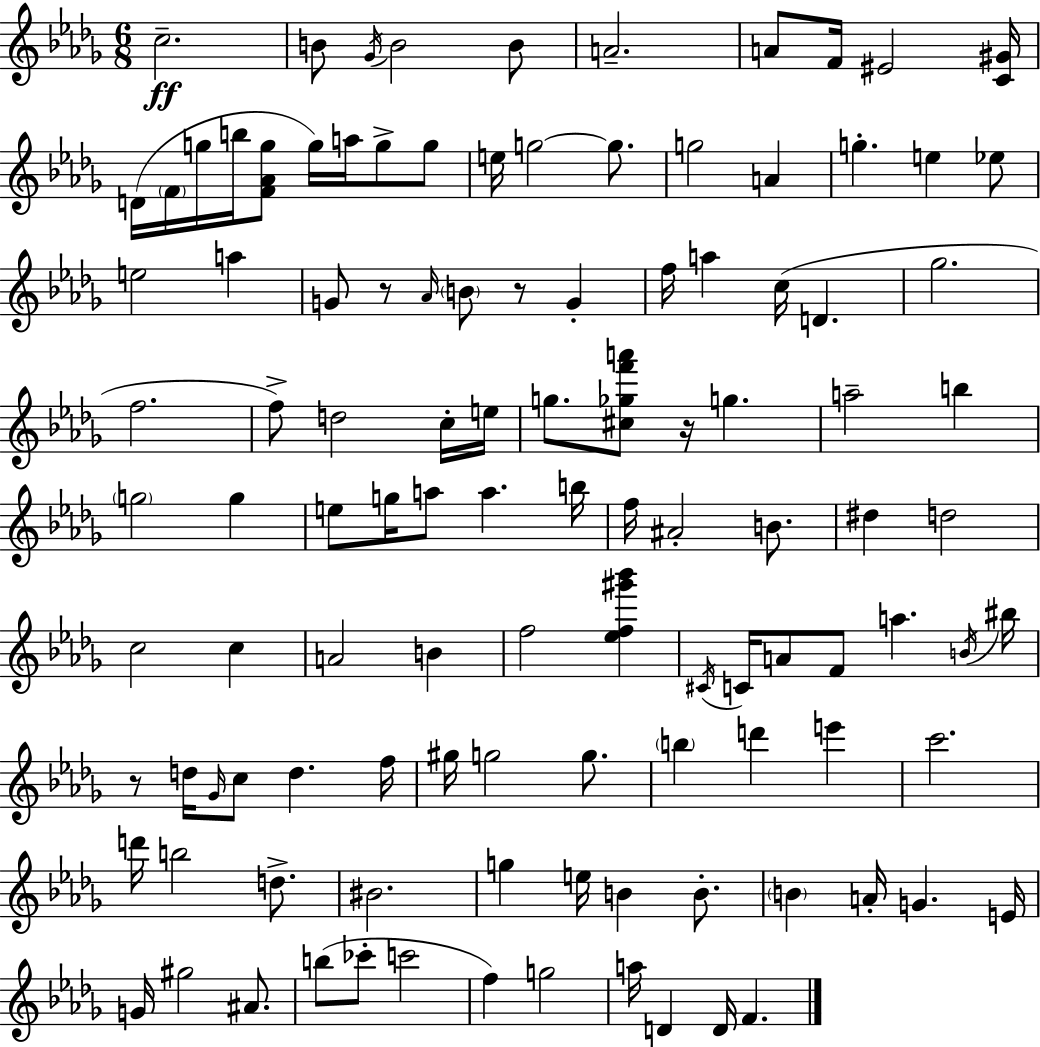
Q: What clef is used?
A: treble